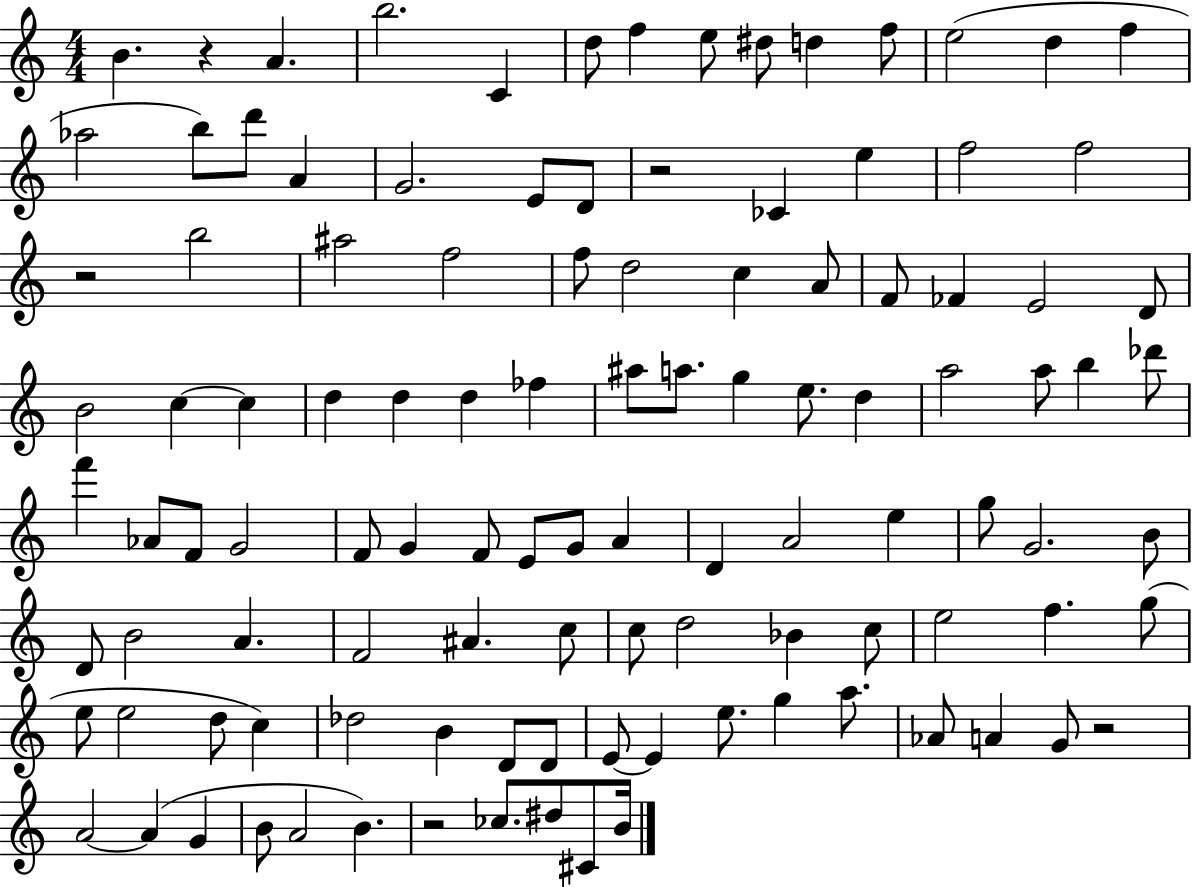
{
  \clef treble
  \numericTimeSignature
  \time 4/4
  \key c \major
  b'4. r4 a'4. | b''2. c'4 | d''8 f''4 e''8 dis''8 d''4 f''8 | e''2( d''4 f''4 | \break aes''2 b''8) d'''8 a'4 | g'2. e'8 d'8 | r2 ces'4 e''4 | f''2 f''2 | \break r2 b''2 | ais''2 f''2 | f''8 d''2 c''4 a'8 | f'8 fes'4 e'2 d'8 | \break b'2 c''4~ c''4 | d''4 d''4 d''4 fes''4 | ais''8 a''8. g''4 e''8. d''4 | a''2 a''8 b''4 des'''8 | \break f'''4 aes'8 f'8 g'2 | f'8 g'4 f'8 e'8 g'8 a'4 | d'4 a'2 e''4 | g''8 g'2. b'8 | \break d'8 b'2 a'4. | f'2 ais'4. c''8 | c''8 d''2 bes'4 c''8 | e''2 f''4. g''8( | \break e''8 e''2 d''8 c''4) | des''2 b'4 d'8 d'8 | e'8~ e'4 e''8. g''4 a''8. | aes'8 a'4 g'8 r2 | \break a'2~ a'4( g'4 | b'8 a'2 b'4.) | r2 ces''8. dis''8 cis'8 b'16 | \bar "|."
}